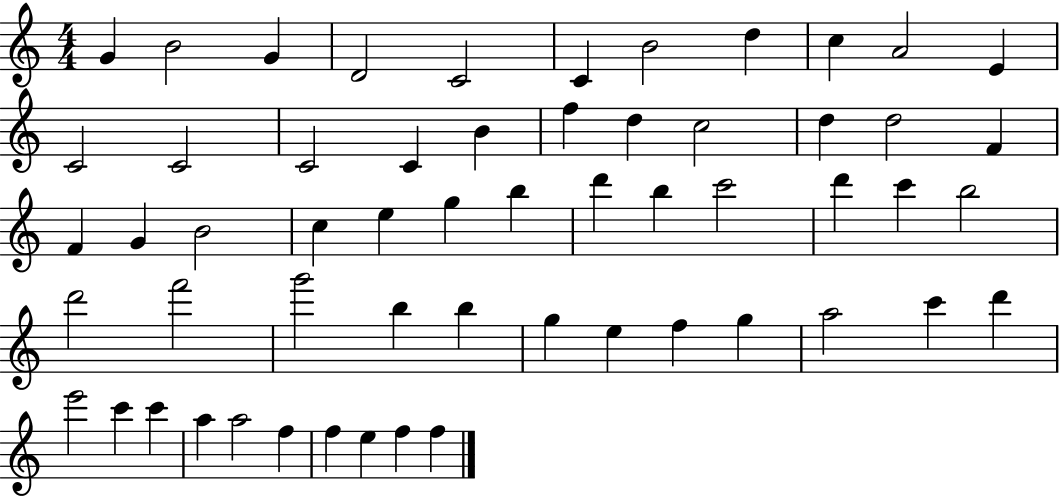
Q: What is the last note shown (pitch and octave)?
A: F5